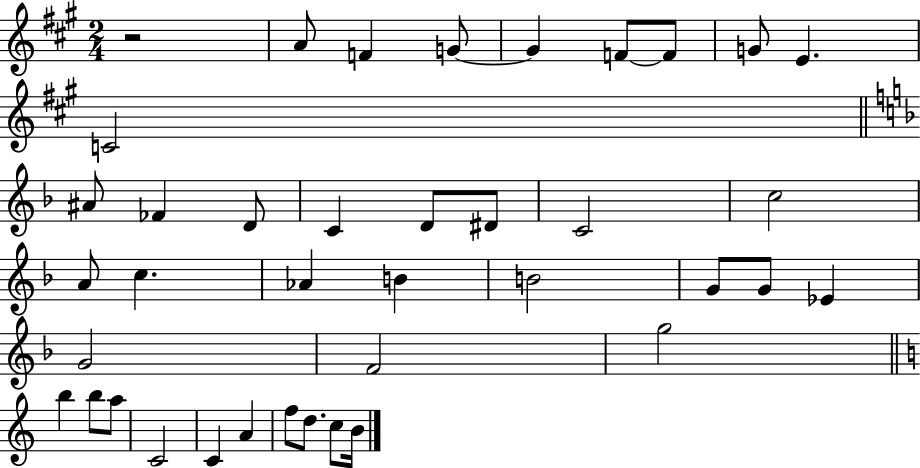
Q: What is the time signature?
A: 2/4